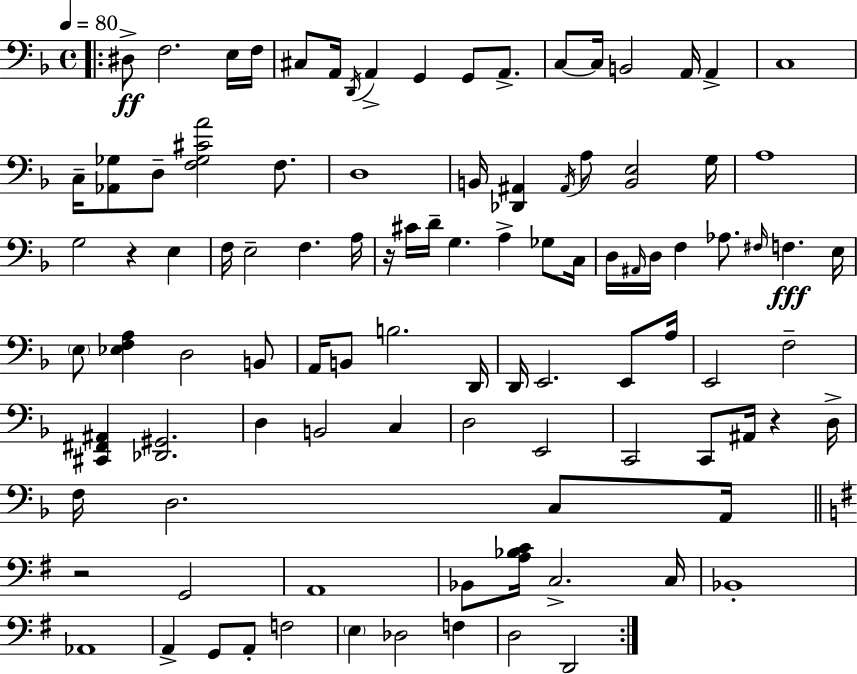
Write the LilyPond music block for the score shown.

{
  \clef bass
  \time 4/4
  \defaultTimeSignature
  \key f \major
  \tempo 4 = 80
  \repeat volta 2 { \bar ".|:" dis8->\ff f2. e16 f16 | cis8 a,16 \acciaccatura { d,16 } a,4-> g,4 g,8 a,8.-> | c8~ c16 b,2 a,16 a,4-> | c1 | \break c16-- <aes, ges>8 d8-- <f ges cis' a'>2 f8. | d1 | b,16 <des, ais,>4 \acciaccatura { ais,16 } a8 <b, e>2 g16 | a1 | \break g2 r4 e4 | f16 e2-- f4. a16 | r16 cis'16 d'16-- g4. a4-> ges8 c16 | d16 \grace { ais,16 } d16 f4 aes8. \grace { fis16 } f4.\fff e16 | \break \parenthesize e8 <ees f a>4 d2 b,8 | a,16 b,8 b2. d,16 | d,16 e,2. e,8 a16 | e,2 f2-- | \break <cis, fis, ais,>4 <des, gis,>2. | d4 b,2 c4 | d2 e,2 | c,2 c,8 ais,16 r4 d16-> | \break f16 d2. c8 a,16 | \bar "||" \break \key e \minor r2 g,2 | a,1 | bes,8 <a bes c'>16 c2.-> c16 | bes,1-. | \break aes,1 | a,4-> g,8 a,8-. f2 | \parenthesize e4 des2 f4 | d2 d,2 | \break }
}